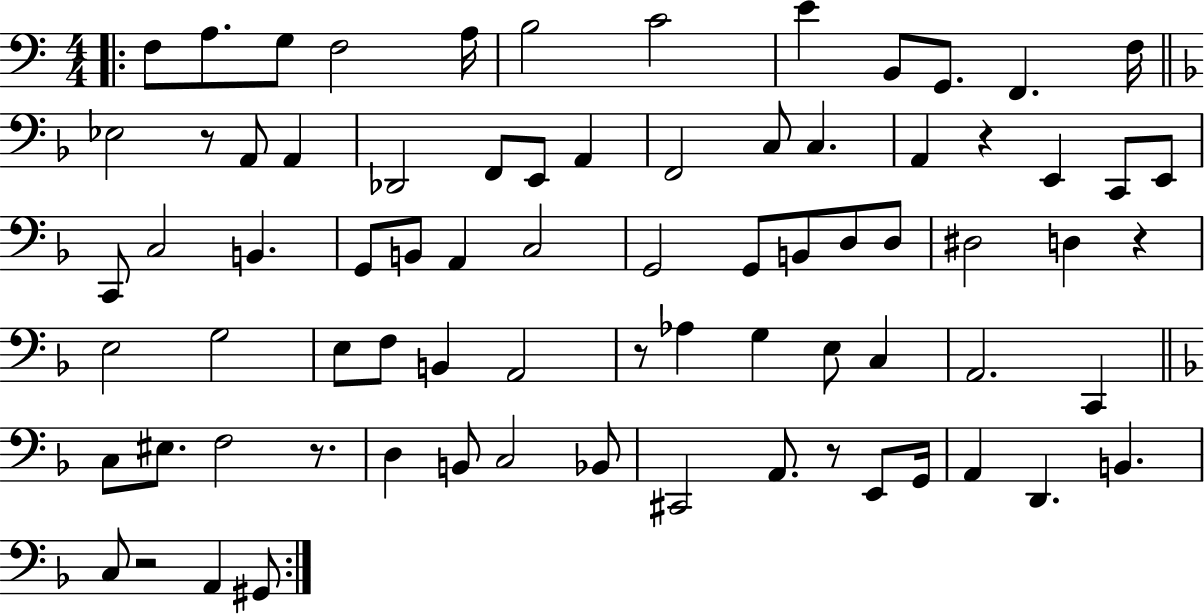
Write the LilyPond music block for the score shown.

{
  \clef bass
  \numericTimeSignature
  \time 4/4
  \key c \major
  \repeat volta 2 { \bar ".|:" f8 a8. g8 f2 a16 | b2 c'2 | e'4 b,8 g,8. f,4. f16 | \bar "||" \break \key d \minor ees2 r8 a,8 a,4 | des,2 f,8 e,8 a,4 | f,2 c8 c4. | a,4 r4 e,4 c,8 e,8 | \break c,8 c2 b,4. | g,8 b,8 a,4 c2 | g,2 g,8 b,8 d8 d8 | dis2 d4 r4 | \break e2 g2 | e8 f8 b,4 a,2 | r8 aes4 g4 e8 c4 | a,2. c,4 | \break \bar "||" \break \key f \major c8 eis8. f2 r8. | d4 b,8 c2 bes,8 | cis,2 a,8. r8 e,8 g,16 | a,4 d,4. b,4. | \break c8 r2 a,4 gis,8 | }
}